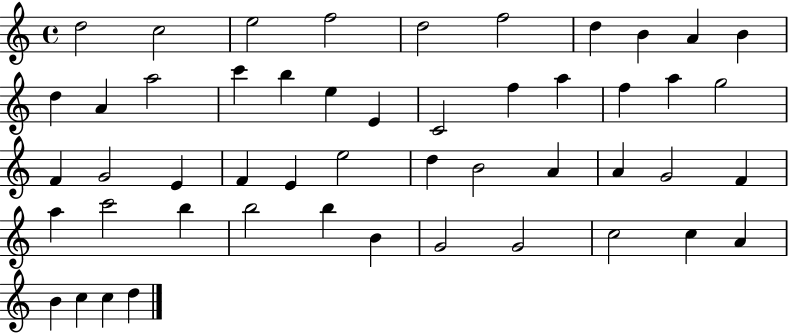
D5/h C5/h E5/h F5/h D5/h F5/h D5/q B4/q A4/q B4/q D5/q A4/q A5/h C6/q B5/q E5/q E4/q C4/h F5/q A5/q F5/q A5/q G5/h F4/q G4/h E4/q F4/q E4/q E5/h D5/q B4/h A4/q A4/q G4/h F4/q A5/q C6/h B5/q B5/h B5/q B4/q G4/h G4/h C5/h C5/q A4/q B4/q C5/q C5/q D5/q